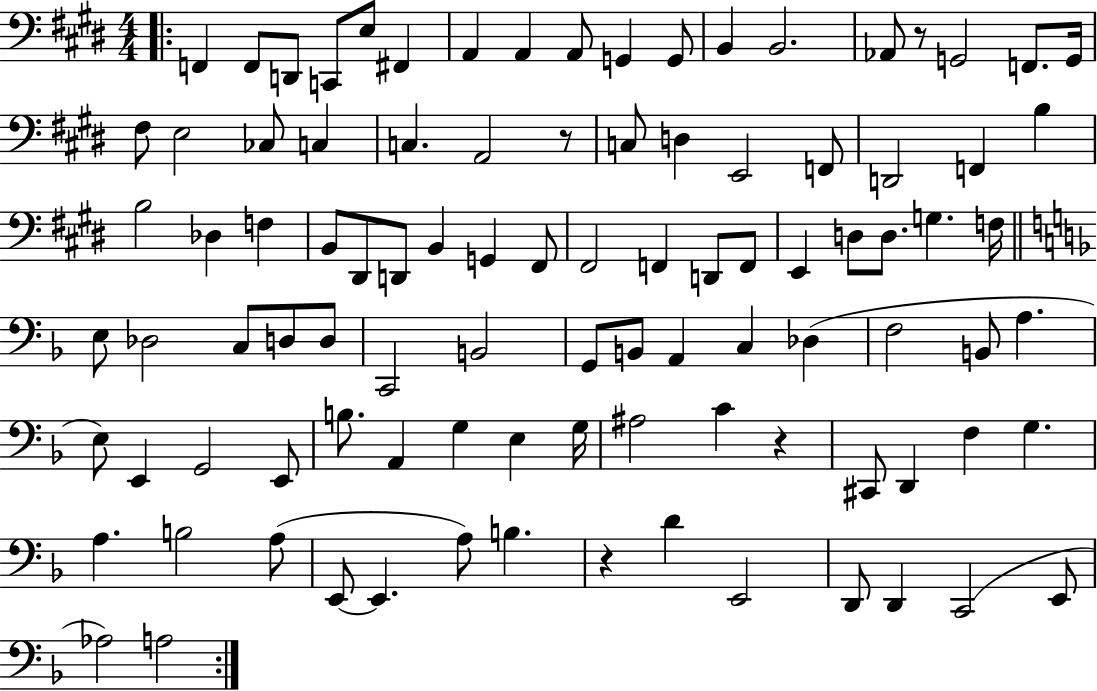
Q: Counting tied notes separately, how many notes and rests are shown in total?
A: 97